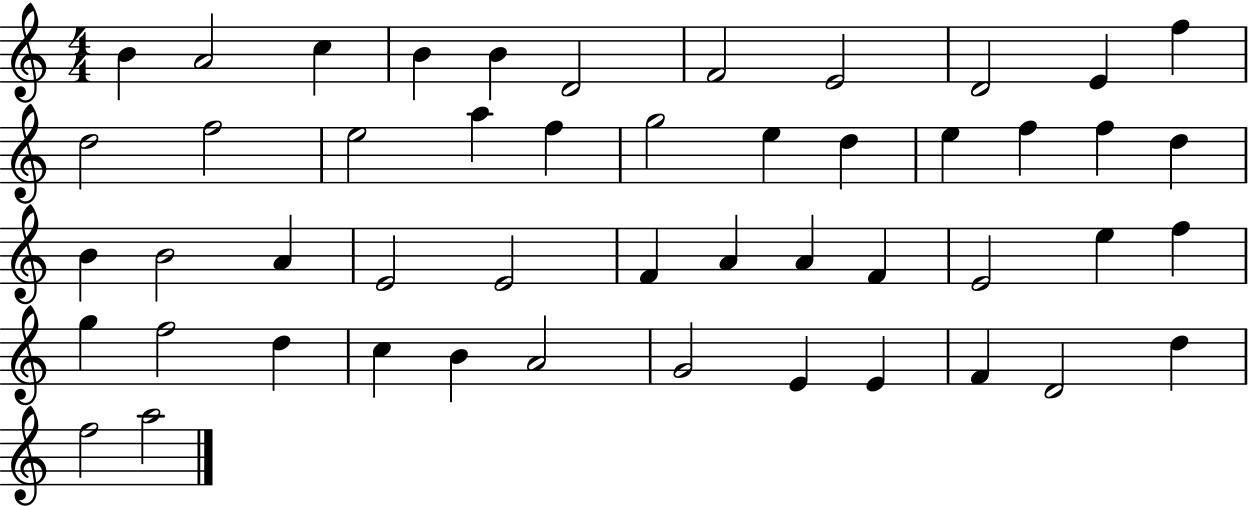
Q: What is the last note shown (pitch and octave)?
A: A5